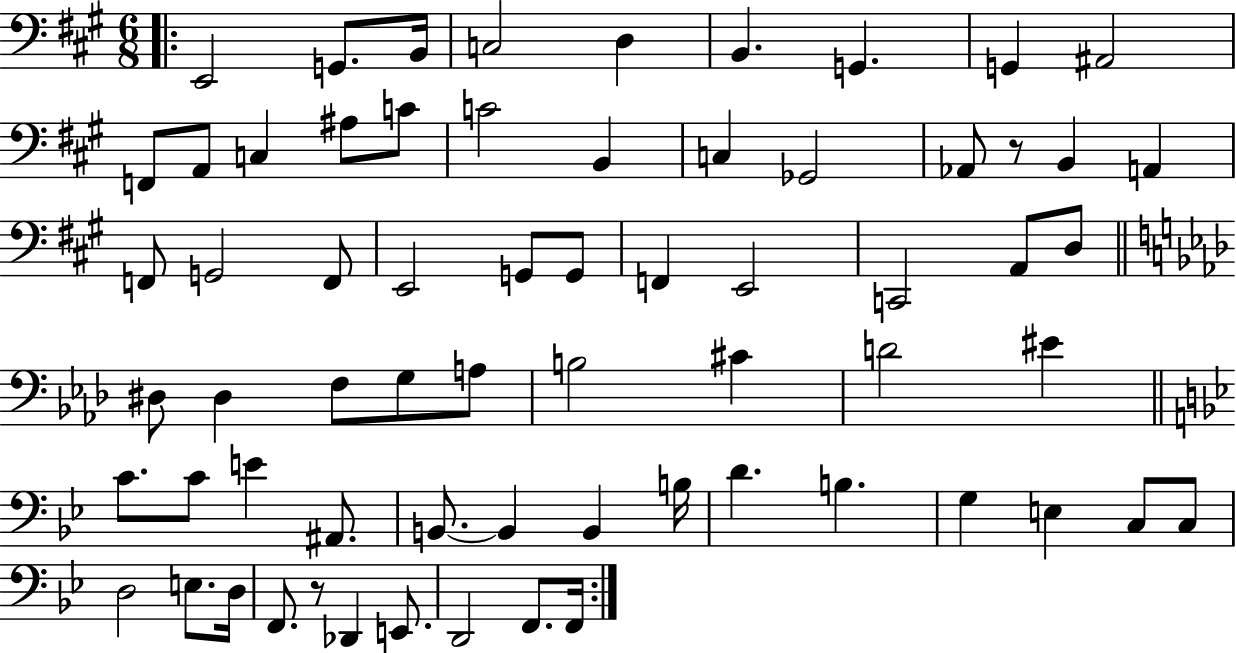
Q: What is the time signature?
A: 6/8